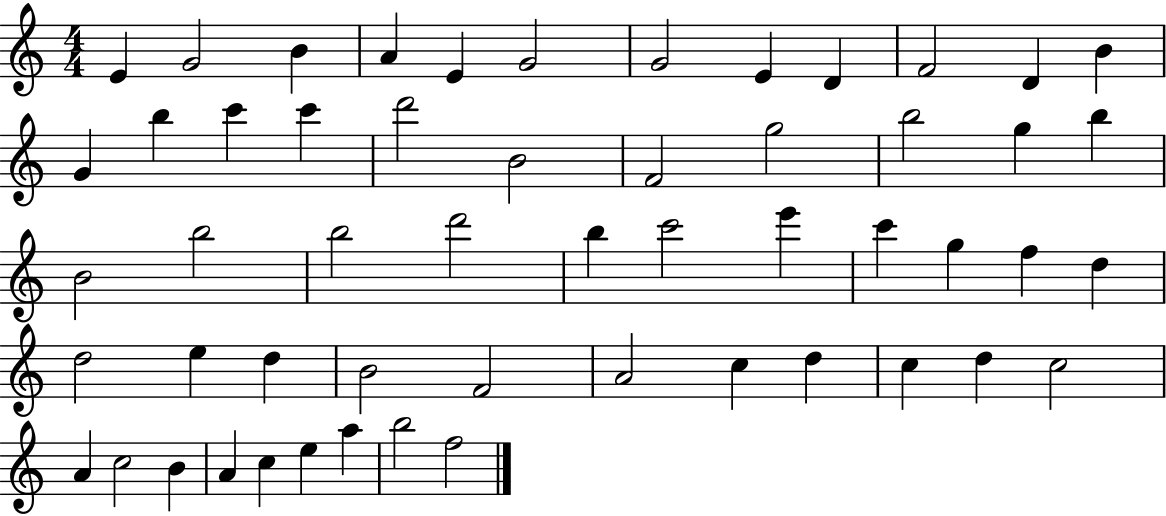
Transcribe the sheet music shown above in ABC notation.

X:1
T:
M:4/4
L:1/8
K:C
E2 G4 B2 | A2 E2 G4 | G4 E2 D2 | F4 D2 B2 |
G2 b2 c'2 c'2 | d'4 B4 | F4 g4 | b4 g2 b2 |
B4 b4 | b4 d'4 | b2 c'4 e'2 | c'2 g2 f2 d2 |
d4 e2 d2 | B4 F4 | A4 c2 d2 | c2 d2 c4 |
A2 c4 B2 | A2 c2 e2 a2 | b4 f4 |]